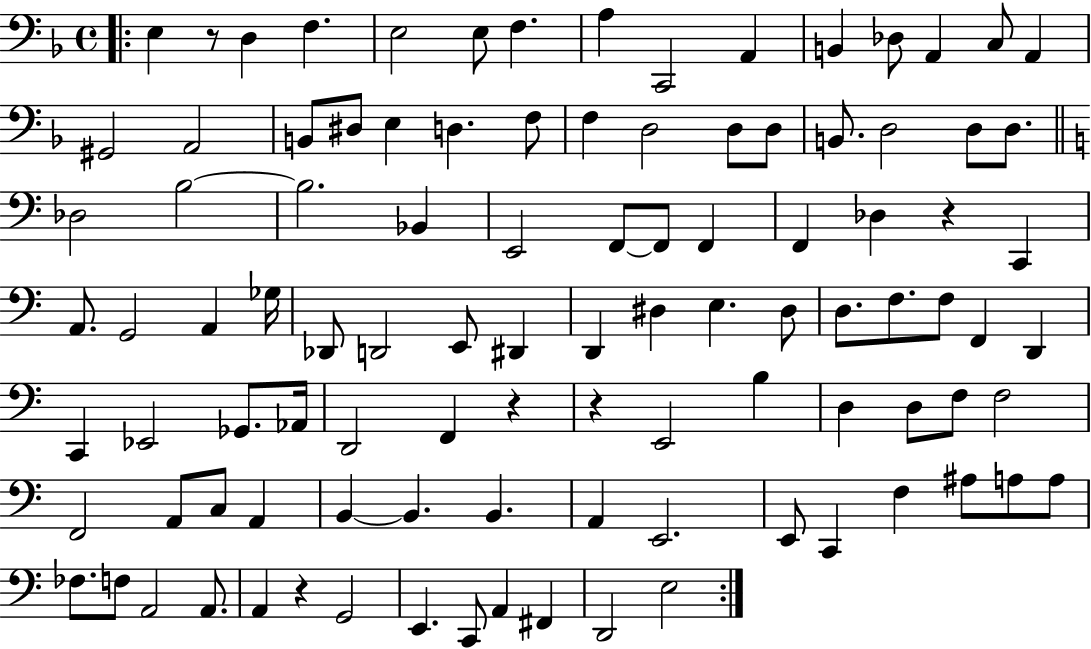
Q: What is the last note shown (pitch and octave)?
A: E3